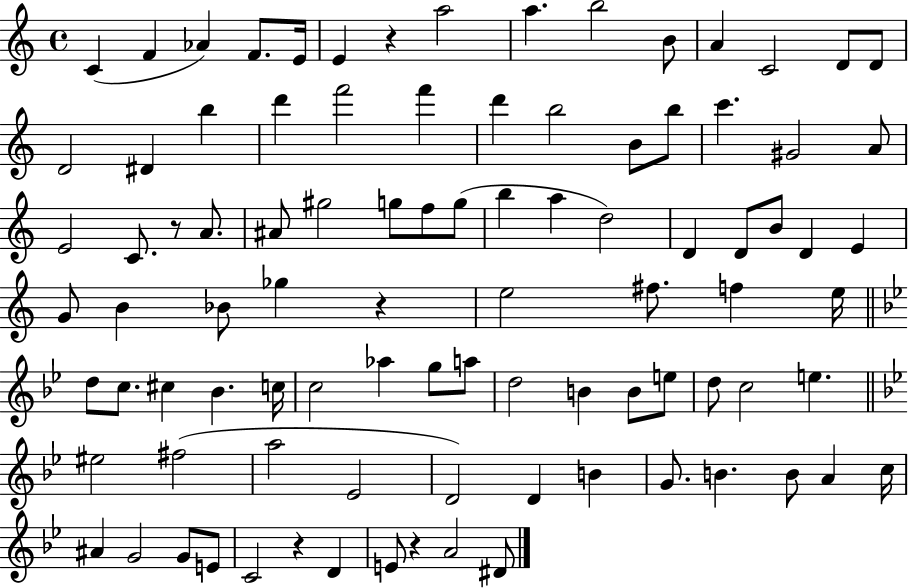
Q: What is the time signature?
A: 4/4